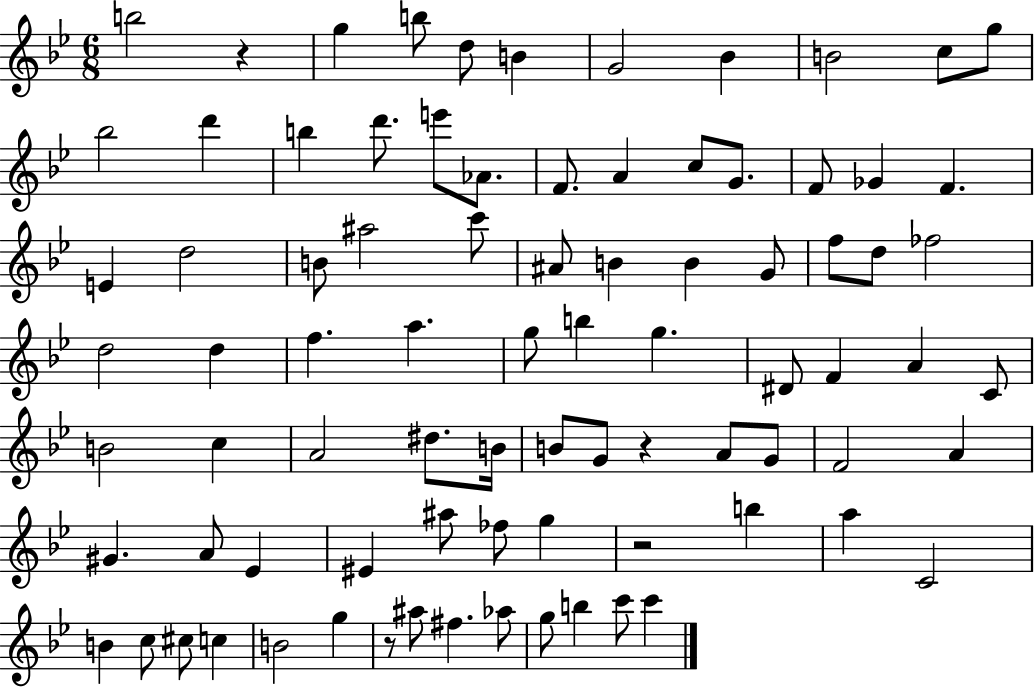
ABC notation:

X:1
T:
M:6/8
L:1/8
K:Bb
=b4 z2 | g2 =b d =B2 | G4 B2 | =B4 c g |
b4 d'2 | =b2 d'3/2 =e' _A3/2 | F3/2 A2 c G3/2 | F _G2 F3 |
=E2 d4 | =B ^a4 c' | ^A =B2 =B2 G | f d _f4 |
d4 d2 | f3 a3 | g =b2 g3 | ^D F2 A2 C |
=B4 c2 | A4 ^d3/2 =B/2 | =B G z2 A G | F4 A2 |
^G3 A E2 | ^E2 ^a _f g2 | z4 =b2 | a2 C4 |
=B2 c ^c =c2 | =B4 g2 | z ^a ^f3 _a | g =b2 c' c'2 |]